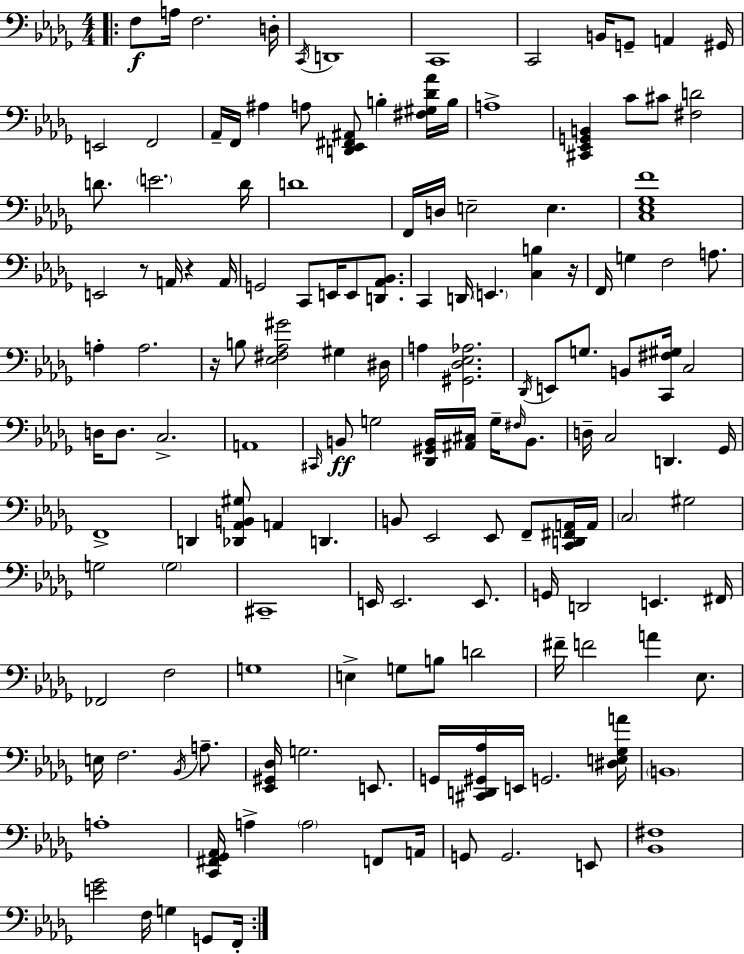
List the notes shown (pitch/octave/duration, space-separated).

F3/e A3/s F3/h. D3/s {C2/s} D2/w C2/w C2/h B2/s G2/e A2/q G#2/s E2/h F2/h Ab2/s F2/s A#3/q A3/e [D2,Eb2,F#2,A#2]/e B3/q [F#3,G#3,Db4,Ab4]/s B3/s A3/w [C#2,Eb2,G2,B2]/q C4/e C#4/e [F#3,D4]/h D4/e. E4/h. D4/s D4/w F2/s D3/s E3/h E3/q. [C3,Eb3,Gb3,F4]/w E2/h R/e A2/s R/q A2/s G2/h C2/e E2/s E2/e [D2,Ab2,Bb2]/e. C2/q D2/s E2/q. [C3,B3]/q R/s F2/s G3/q F3/h A3/e. A3/q A3/h. R/s B3/e [Eb3,F#3,Ab3,G#4]/h G#3/q D#3/s A3/q [G#2,Db3,Eb3,Ab3]/h. {Db2/s} E2/e G3/e. B2/e [C2,F#3,G#3]/s C3/h D3/s D3/e. C3/h. A2/w {C#2/s} B2/e G3/h [Db2,G#2,B2]/s [A#2,C#3]/s G3/s {F#3/s} B2/e. D3/s C3/h D2/q. Gb2/s F2/w D2/q [Db2,Ab2,B2,G#3]/e A2/q D2/q. B2/e Eb2/h Eb2/e F2/e [C2,D2,F#2,A2]/s A2/s C3/h G#3/h G3/h G3/h C#2/w E2/s E2/h. E2/e. G2/s D2/h E2/q. F#2/s Fb2/h F3/h G3/w E3/q G3/e B3/e D4/h F#4/s F4/h A4/q Eb3/e. E3/s F3/h. {Bb2/s} A3/e. [Eb2,G#2,Db3]/s G3/h. E2/e. G2/s [C#2,D2,G#2,Ab3]/s E2/s G2/h. [D#3,E3,Gb3,A4]/s B2/w A3/w [C2,F#2,Gb2,Ab2]/s A3/q A3/h F2/e A2/s G2/e G2/h. E2/e [Bb2,F#3]/w [E4,Gb4]/h F3/s G3/q G2/e F2/s